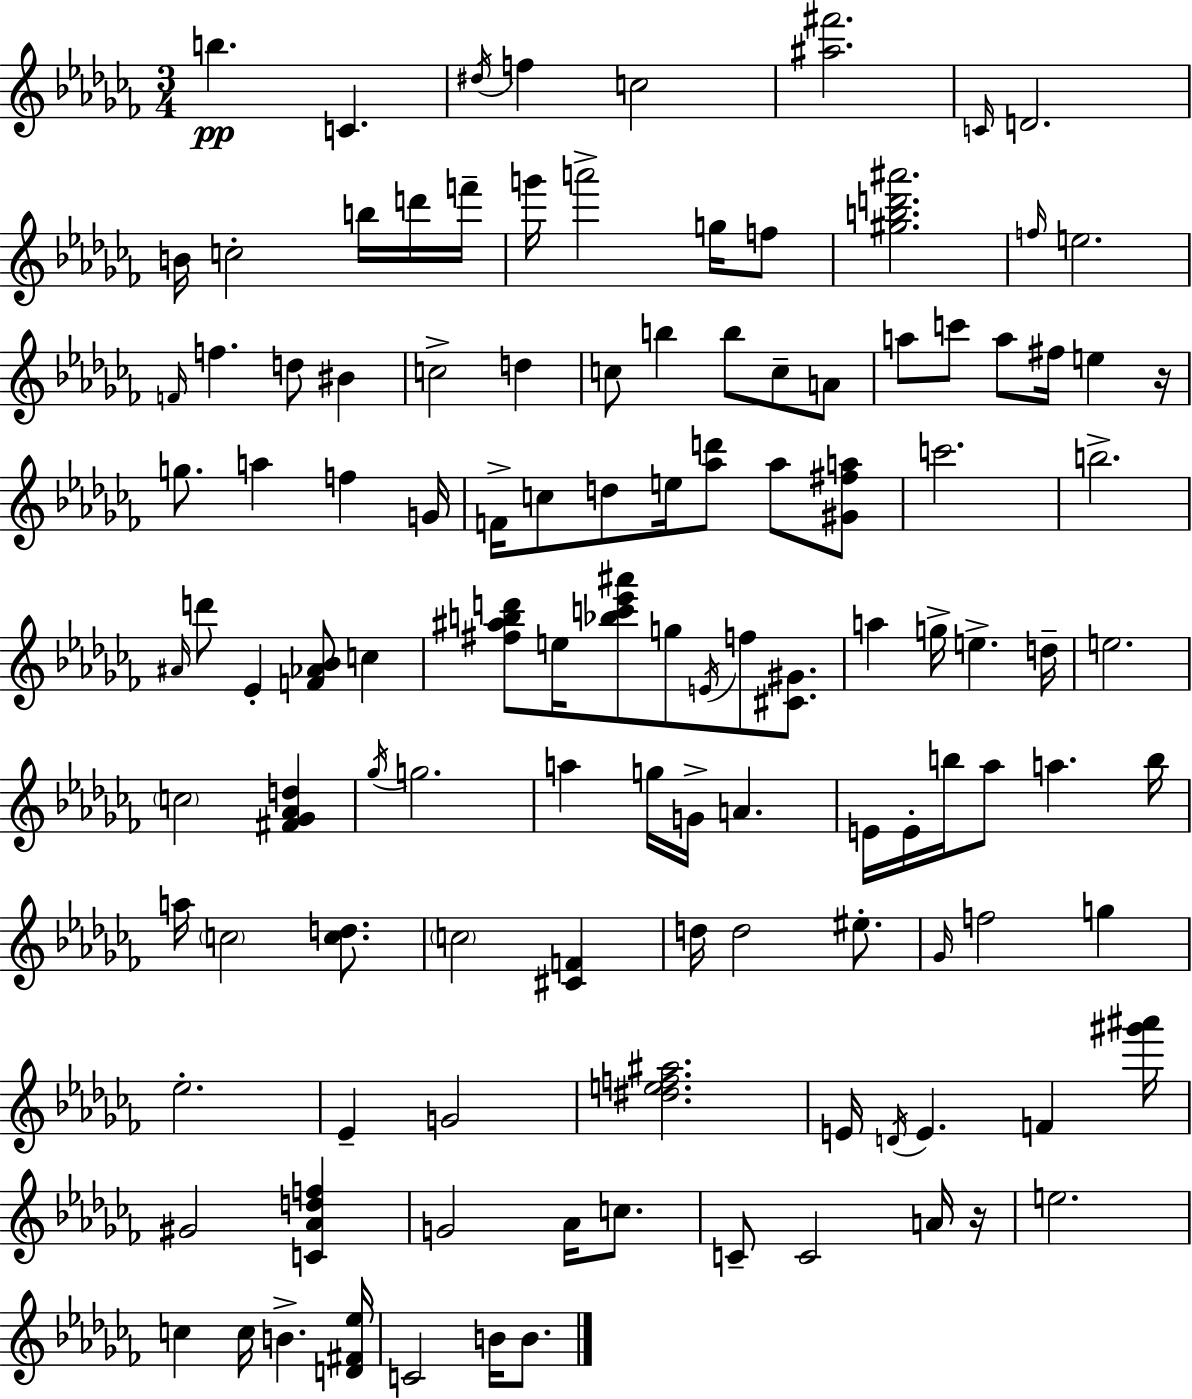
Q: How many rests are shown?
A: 2